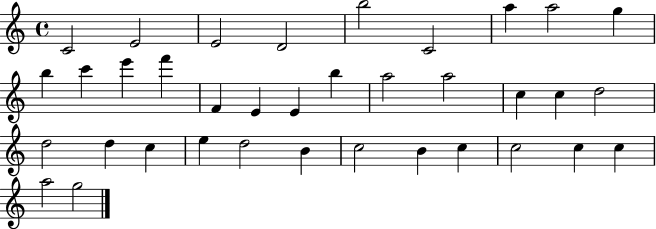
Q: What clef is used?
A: treble